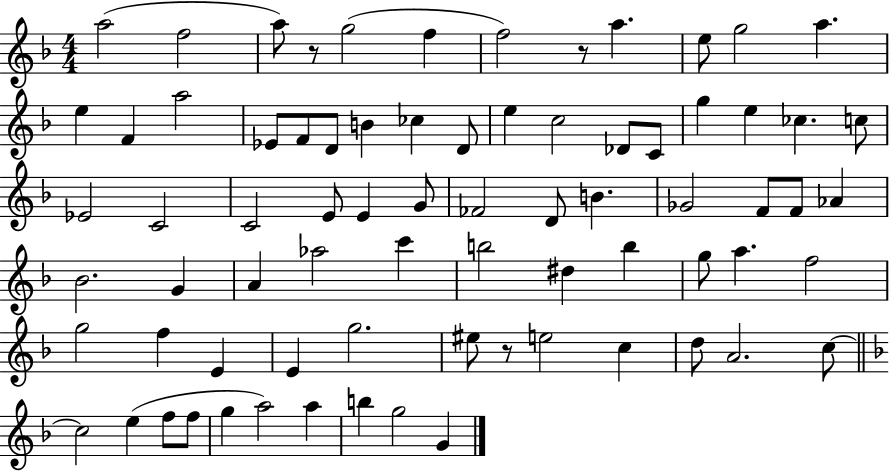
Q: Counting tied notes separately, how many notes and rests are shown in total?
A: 75